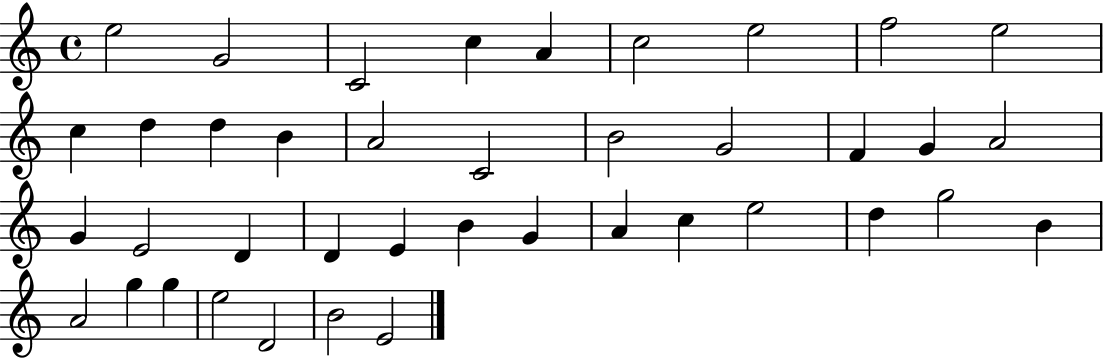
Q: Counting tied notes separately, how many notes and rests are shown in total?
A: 40